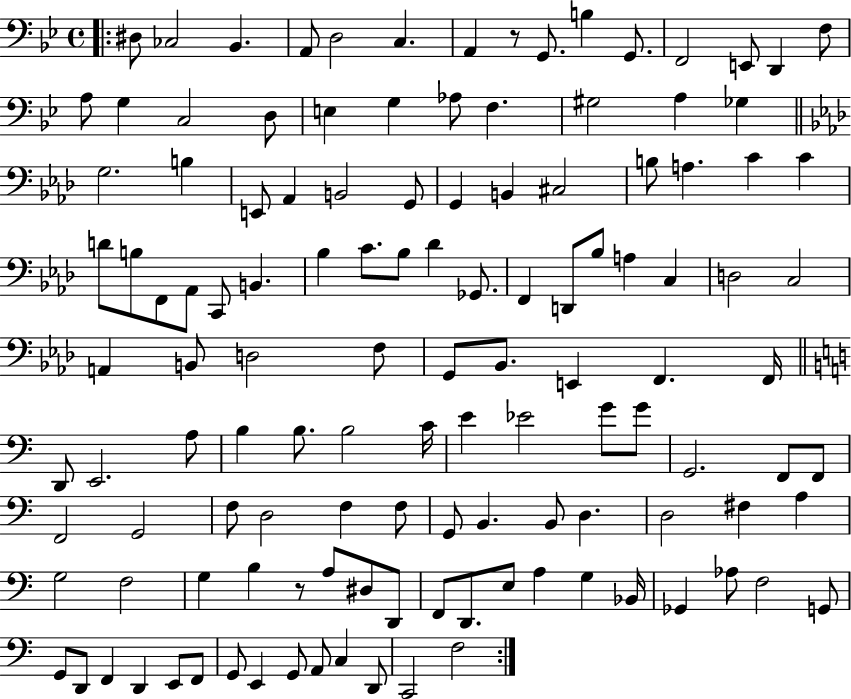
D#3/e Cb3/h Bb2/q. A2/e D3/h C3/q. A2/q R/e G2/e. B3/q G2/e. F2/h E2/e D2/q F3/e A3/e G3/q C3/h D3/e E3/q G3/q Ab3/e F3/q. G#3/h A3/q Gb3/q G3/h. B3/q E2/e Ab2/q B2/h G2/e G2/q B2/q C#3/h B3/e A3/q. C4/q C4/q D4/e B3/e F2/e Ab2/e C2/e B2/q. Bb3/q C4/e. Bb3/e Db4/q Gb2/e. F2/q D2/e Bb3/e A3/q C3/q D3/h C3/h A2/q B2/e D3/h F3/e G2/e Bb2/e. E2/q F2/q. F2/s D2/e E2/h. A3/e B3/q B3/e. B3/h C4/s E4/q Eb4/h G4/e G4/e G2/h. F2/e F2/e F2/h G2/h F3/e D3/h F3/q F3/e G2/e B2/q. B2/e D3/q. D3/h F#3/q A3/q G3/h F3/h G3/q B3/q R/e A3/e D#3/e D2/e F2/e D2/e. E3/e A3/q G3/q Bb2/s Gb2/q Ab3/e F3/h G2/e G2/e D2/e F2/q D2/q E2/e F2/e G2/e E2/q G2/e A2/e C3/q D2/e C2/h F3/h